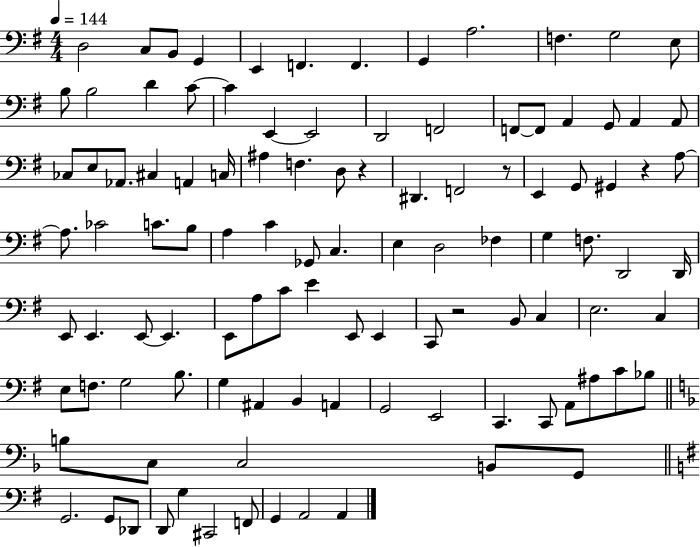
{
  \clef bass
  \numericTimeSignature
  \time 4/4
  \key g \major
  \tempo 4 = 144
  d2 c8 b,8 g,4 | e,4 f,4. f,4. | g,4 a2. | f4. g2 e8 | \break b8 b2 d'4 c'8~ | c'4 e,4~ e,2 | d,2 f,2 | f,8~ f,8 a,4 g,8 a,4 a,8 | \break ces8 e8 aes,8. cis4 a,4 c16 | ais4 f4. d8 r4 | dis,4. f,2 r8 | e,4 g,8 gis,4 r4 a8~ | \break a8. ces'2 c'8. b8 | a4 c'4 ges,8 c4. | e4 d2 fes4 | g4 f8. d,2 d,16 | \break e,8 e,4. e,8~ e,4. | e,8 a8 c'8 e'4 e,8 e,4 | c,8 r2 b,8 c4 | e2. c4 | \break e8 f8. g2 b8. | g4 ais,4 b,4 a,4 | g,2 e,2 | c,4. c,8 a,8 ais8 c'8 bes8 | \break \bar "||" \break \key f \major b8 c8 c2 b,8 g,8 | \bar "||" \break \key e \minor g,2. g,8 des,8 | d,8 g4 cis,2 f,8 | g,4 a,2 a,4 | \bar "|."
}